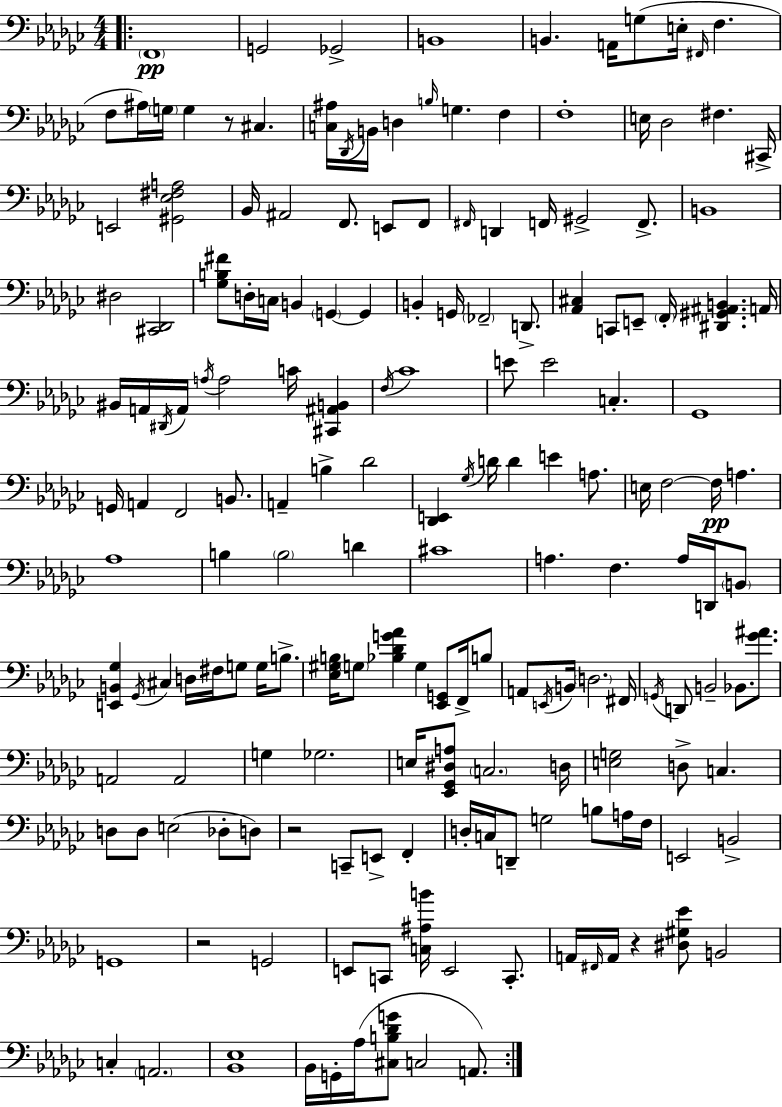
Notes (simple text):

F2/w G2/h Gb2/h B2/w B2/q. A2/s G3/e E3/s {F#2/s} F3/q. F3/e A#3/s G3/s G3/q R/e C#3/q. [C3,A#3]/s {Db2/s} B2/s D3/q {B3/s} G3/q. F3/q F3/w E3/s Db3/h F#3/q. C#2/s E2/h [G#2,Eb3,F#3,A3]/h Bb2/s A#2/h F2/e. E2/e F2/e {F#2/s} D2/q F2/s G#2/h F2/e. B2/w D#3/h [C#2,Db2]/h [Gb3,B3,F#4]/e D3/s C3/s B2/q G2/q G2/q B2/q G2/s Fb2/h D2/e. [Ab2,C#3]/q C2/e E2/e F2/s [D#2,G#2,A#2,B2]/q. A2/s B#2/s A2/s {D#2/s} A2/s {A3/s} A3/h C4/s [C#2,A#2,B2]/q {F3/s} Cb4/w E4/e E4/h C3/q. Gb2/w G2/s A2/q F2/h B2/e. A2/q B3/q Db4/h [Db2,E2]/q {Gb3/s} D4/s D4/q E4/q A3/e. E3/s F3/h F3/s A3/q. Ab3/w B3/q B3/h D4/q C#4/w A3/q. F3/q. A3/s D2/s B2/e [E2,B2,Gb3]/q {Gb2/s} C#3/q D3/s F#3/s G3/e G3/s B3/e. [Eb3,G#3,B3]/s G3/e [Bb3,Db4,G4,Ab4]/q G3/q [Eb2,G2]/e F2/s B3/e A2/e {E2/s} B2/s D3/h. F#2/s {G2/s} D2/e B2/h Bb2/e. [Gb4,A#4]/e. A2/h A2/h G3/q Gb3/h. E3/s [Eb2,Gb2,D#3,A3]/e C3/h. D3/s [E3,G3]/h D3/e C3/q. D3/e D3/e E3/h Db3/e D3/e R/h C2/e E2/e F2/q D3/s C3/s D2/e G3/h B3/e A3/s F3/s E2/h B2/h G2/w R/h G2/h E2/e C2/e [C3,A#3,B4]/s E2/h C2/e. A2/s {F#2/s} A2/s R/q [D#3,G#3,Eb4]/e B2/h C3/q A2/h. [Bb2,Eb3]/w Bb2/s G2/s Ab3/s [C#3,B3,Db4,G4]/e C3/h A2/e.